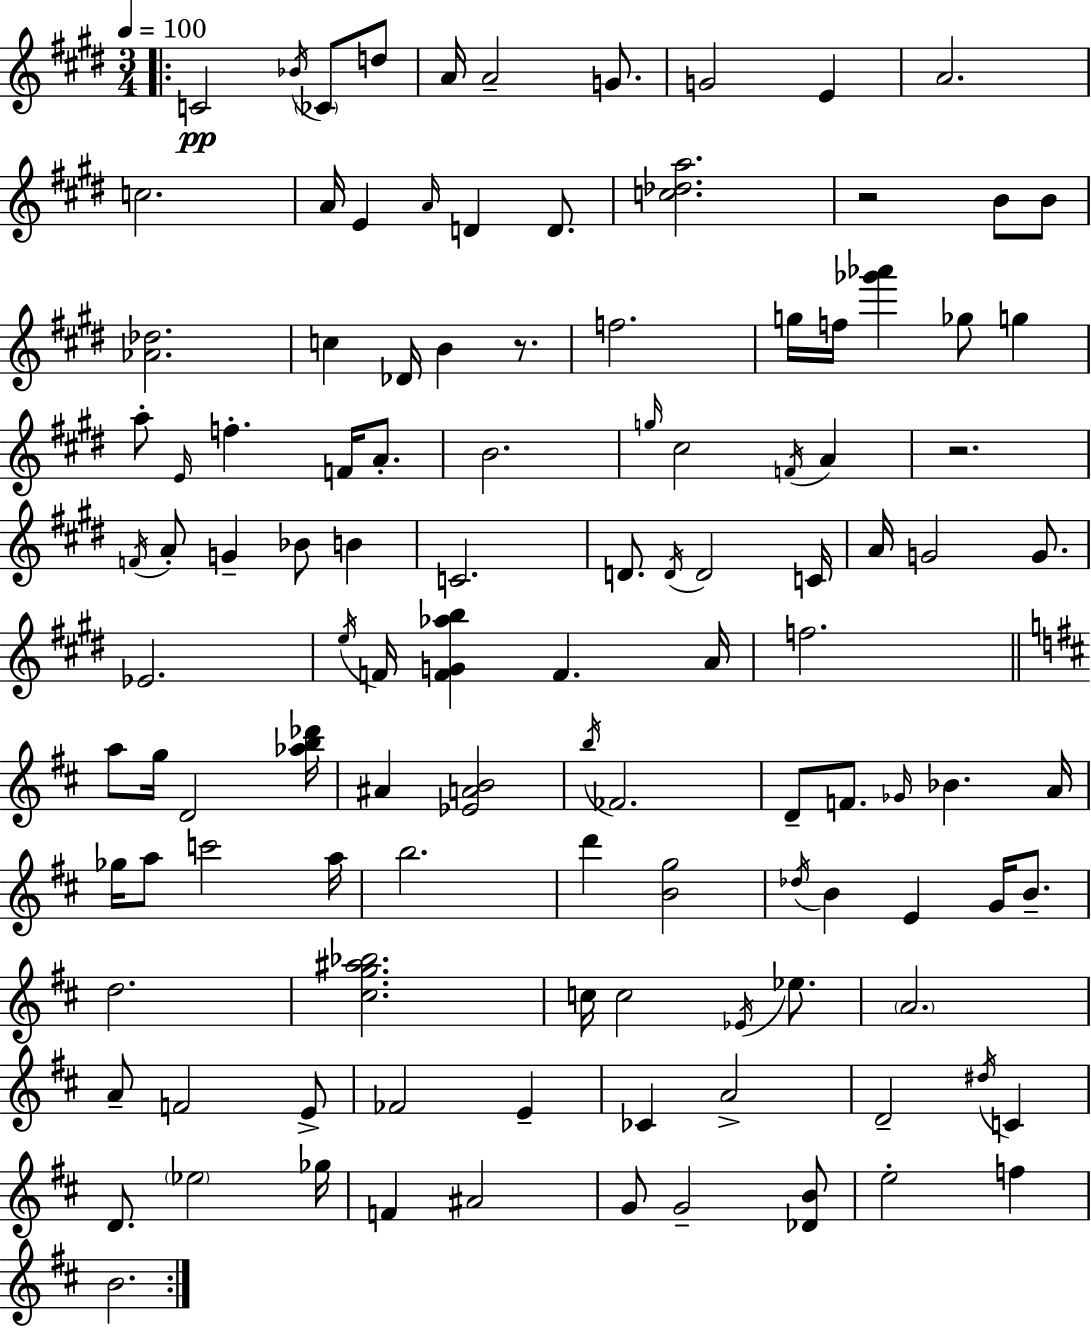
{
  \clef treble
  \numericTimeSignature
  \time 3/4
  \key e \major
  \tempo 4 = 100
  \repeat volta 2 { \bar ".|:" c'2\pp \acciaccatura { bes'16 } \parenthesize ces'8 d''8 | a'16 a'2-- g'8. | g'2 e'4 | a'2. | \break c''2. | a'16 e'4 \grace { a'16 } d'4 d'8. | <c'' des'' a''>2. | r2 b'8 b'8 | \break <aes' des''>2. | c''4 des'16 b'4 r8. | f''2. | g''16 f''16 <ges''' aes'''>4 ges''8 g''4 | \break a''8-. \grace { e'16 } f''4.-. f'16 a'8.-. | b'2. | \grace { g''16 } cis''2 \acciaccatura { f'16 } a'4 | r2. | \break \acciaccatura { f'16 } a'8-. g'4-- bes'8 b'4 | c'2. | d'8. \acciaccatura { d'16 } d'2 c'16 | a'16 g'2 g'8. | \break ees'2. | \acciaccatura { e''16 } f'16 <f' g' aes'' b''>4 f'4. a'16 | f''2. | \bar "||" \break \key d \major a''8 g''16 d'2 <aes'' b'' des'''>16 | ais'4 <ees' a' b'>2 | \acciaccatura { b''16 } fes'2. | d'8-- f'8. \grace { ges'16 } bes'4. a'16 | \break ges''16 a''8 c'''2 a''16 | b''2. | d'''4 <b' g''>2 | \acciaccatura { des''16 } b'4 e'4 g'16 b'8.-- | \break d''2. | <cis'' g'' ais'' bes''>2. | c''16 c''2 \acciaccatura { ees'16 } ees''8. | \parenthesize a'2. | \break a'8-- f'2 e'8-> | fes'2 e'4-- | ces'4 a'2-> | d'2-- \acciaccatura { dis''16 } c'4 | \break d'8. \parenthesize ees''2 ges''16 | f'4 ais'2 | g'8 g'2-- <des' b'>8 | e''2-. f''4 | \break b'2. | }
}